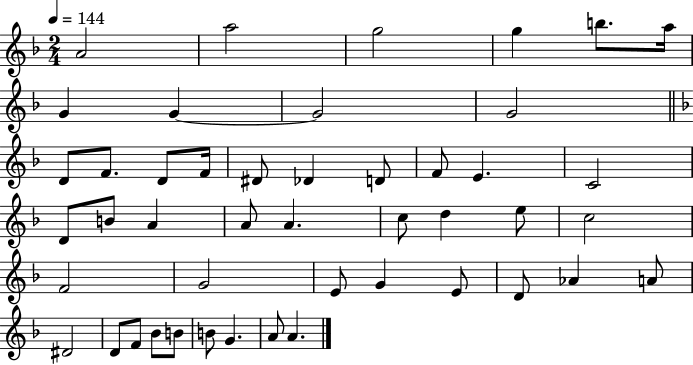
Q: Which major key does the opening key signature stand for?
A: F major